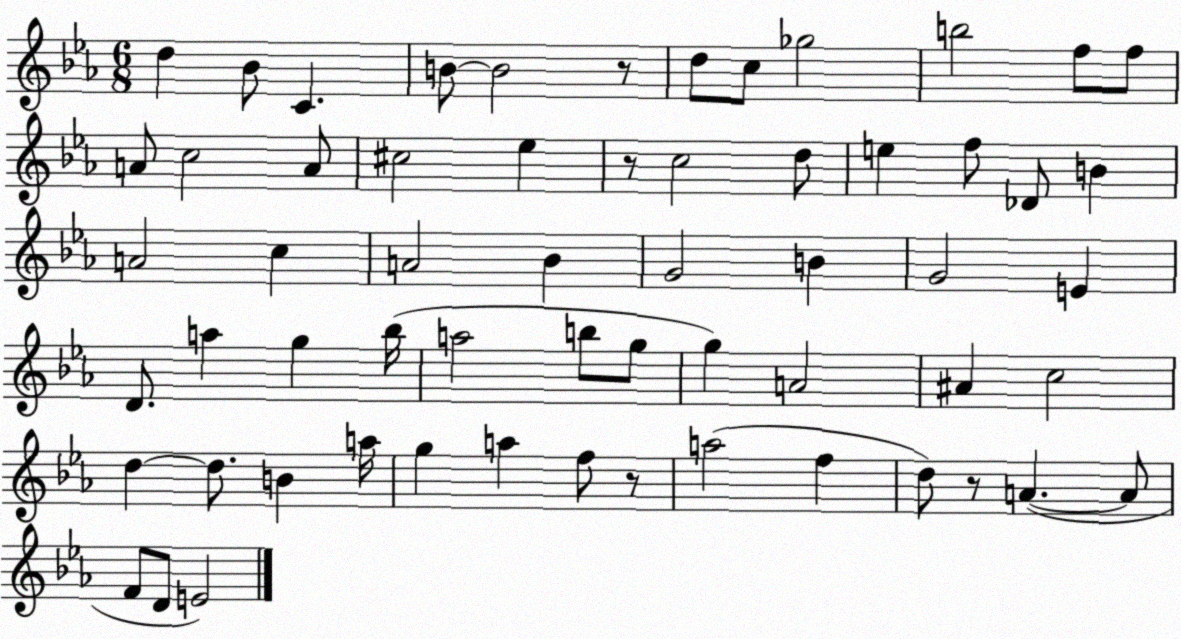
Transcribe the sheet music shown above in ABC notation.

X:1
T:
M:6/8
L:1/8
K:Eb
d2 B C3 | =B- =B4 z | d c _g4 | =b4 f f |
=A c4 =A | ^c4 e2 | z c4 d | =e2 f _D =B2 |
=A4 c2 | =A4 B2 | G4 =B2 | G4 =E2 |
D3/2 =a2 g2 (b/2 | =a4 =b g | g2) =A4 | ^A2 c4 |
d2- d3/2 =B2 =a/2 | g2 =a2 f z | (=a4 f2 | d) z (=A3- =A |
F D =E4) |]